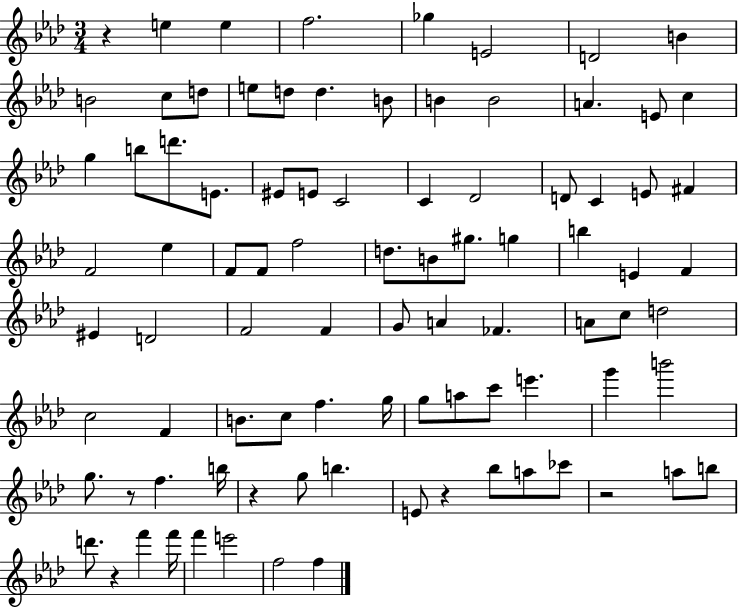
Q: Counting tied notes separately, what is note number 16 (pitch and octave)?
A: B4